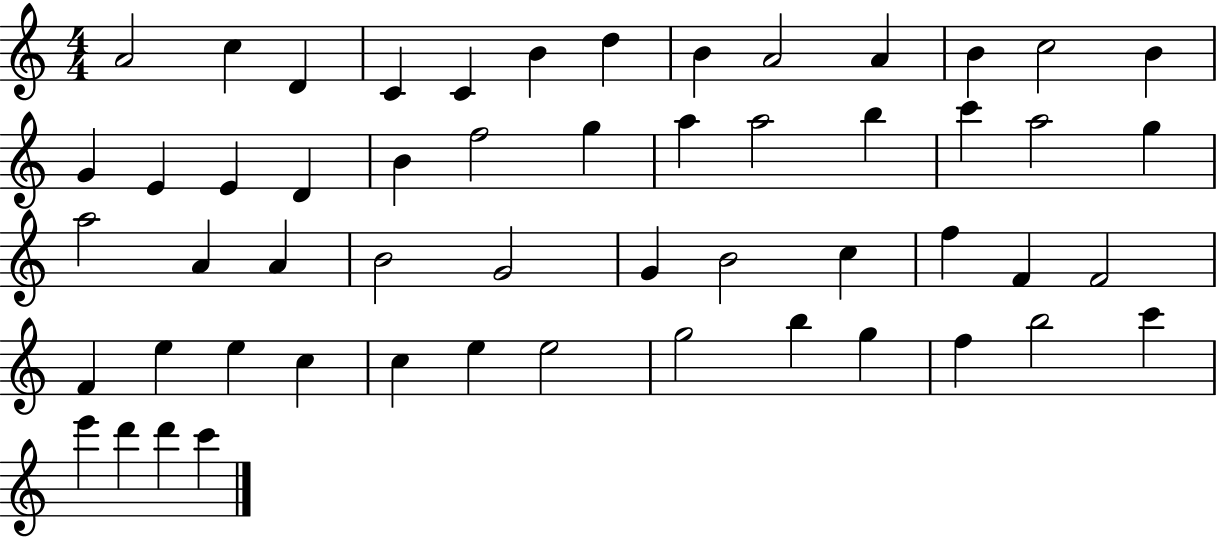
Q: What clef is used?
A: treble